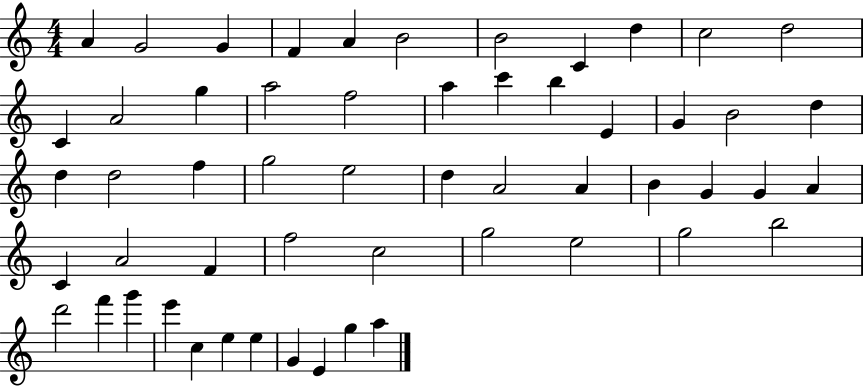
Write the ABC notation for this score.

X:1
T:
M:4/4
L:1/8
K:C
A2 G4 G2 | F2 A2 B4 | B4 C2 d2 | c4 d4 |
C2 A4 g2 | a4 f4 | a2 c'2 b2 E2 | G2 B4 d2 |
d2 d4 f2 | g4 e4 | d2 A4 A2 | B2 G2 G2 A2 |
C2 A4 F2 | f4 c4 | g4 e4 | g4 b4 |
d'4 f'2 g'2 | e'2 c2 e2 e2 | G2 E2 g2 a2 |]